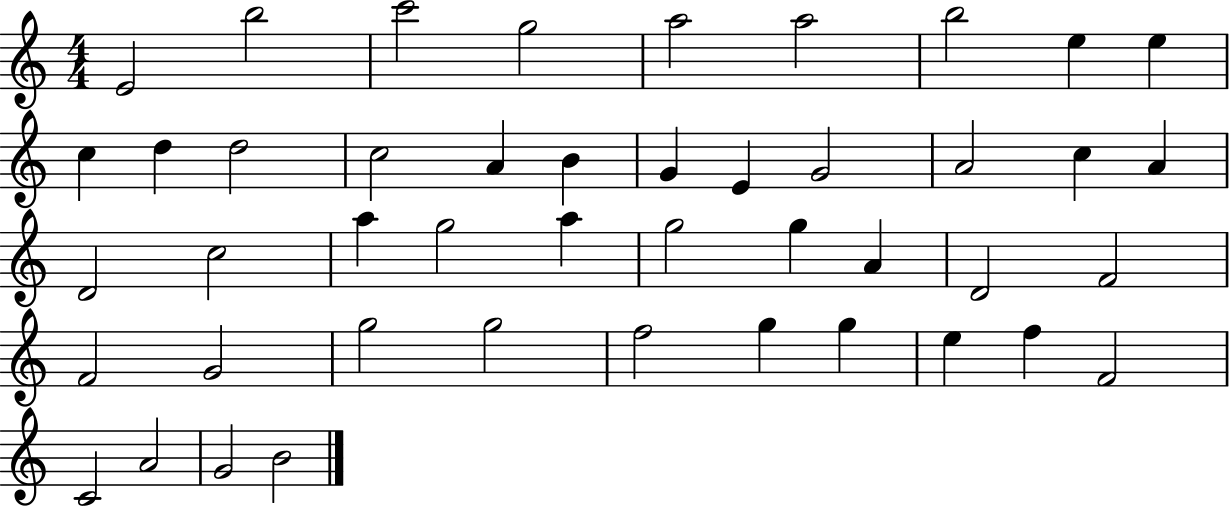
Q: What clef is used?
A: treble